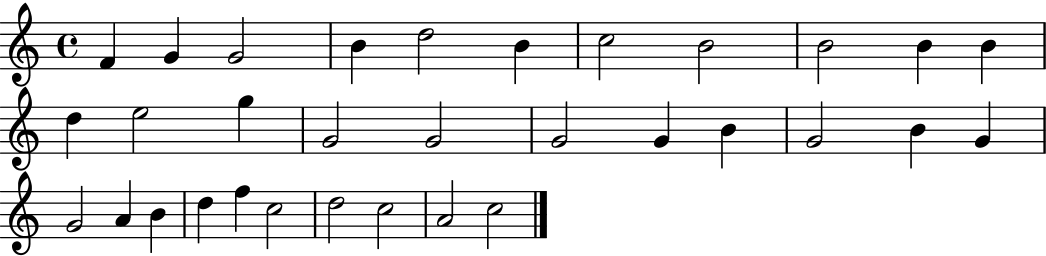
F4/q G4/q G4/h B4/q D5/h B4/q C5/h B4/h B4/h B4/q B4/q D5/q E5/h G5/q G4/h G4/h G4/h G4/q B4/q G4/h B4/q G4/q G4/h A4/q B4/q D5/q F5/q C5/h D5/h C5/h A4/h C5/h